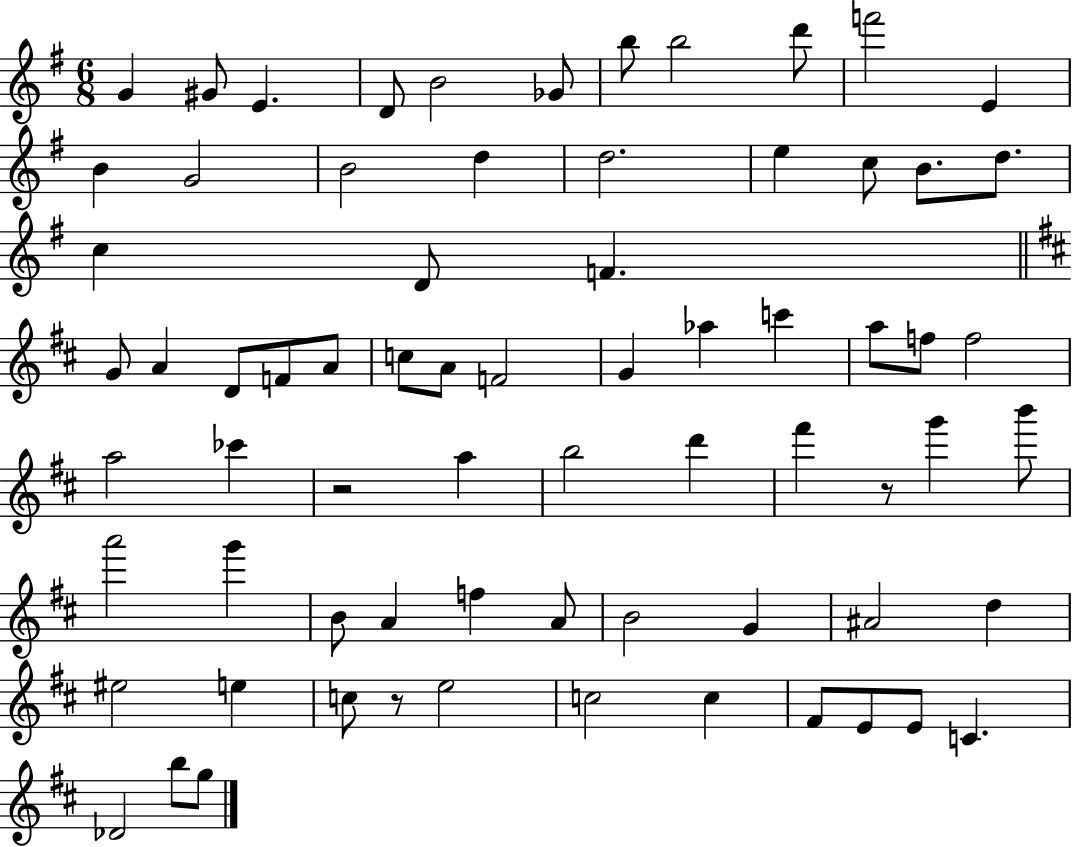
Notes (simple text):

G4/q G#4/e E4/q. D4/e B4/h Gb4/e B5/e B5/h D6/e F6/h E4/q B4/q G4/h B4/h D5/q D5/h. E5/q C5/e B4/e. D5/e. C5/q D4/e F4/q. G4/e A4/q D4/e F4/e A4/e C5/e A4/e F4/h G4/q Ab5/q C6/q A5/e F5/e F5/h A5/h Cb6/q R/h A5/q B5/h D6/q F#6/q R/e G6/q B6/e A6/h G6/q B4/e A4/q F5/q A4/e B4/h G4/q A#4/h D5/q E#5/h E5/q C5/e R/e E5/h C5/h C5/q F#4/e E4/e E4/e C4/q. Db4/h B5/e G5/e